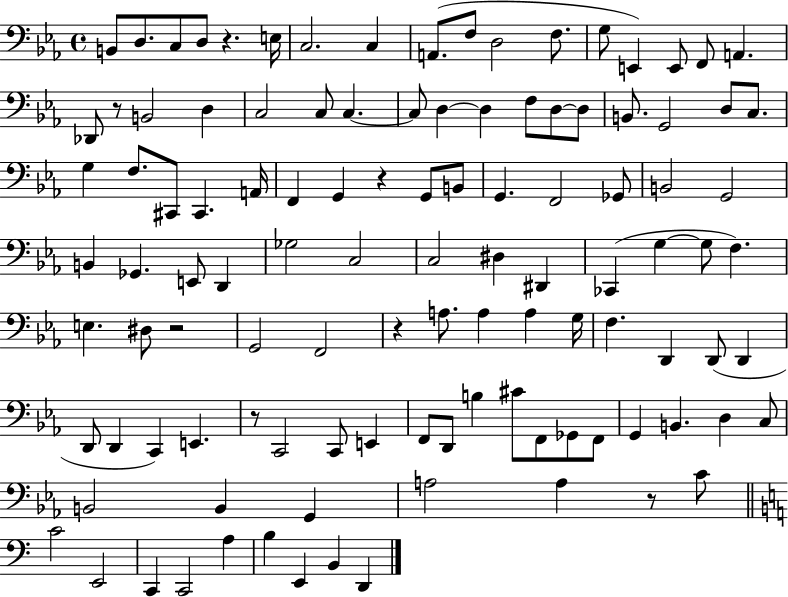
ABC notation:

X:1
T:
M:C
L:1/8
K:Eb clef=bass
=B,, D,3/2 C, D, z3 =E,/2 | C,6 C,2 | (=A,,3/2 F, D,4 F,3/2 | G, =E,,2) =E,, F,, =A,,3 |
_D,, z =B,,4 =D,2 | C,4 C, C,3- | C, D,2- D,2 F, D,- D, | =B,,3/2 G,,4 D, C,3/2 |
G,2 F,3/2 ^C,, ^C,,3 =A,,/2 | F,,2 G,,2 z2 G,, =B,, | G,,3 F,,4 _G,, | =B,,4 G,,4 |
=B,,2 _G,,3 =E,, D,,2 | _G,4 C,4 | C,4 ^D,2 ^D,,2 | (_C,,2 G,2- G, F,3) |
=E,3 ^D, z4 | G,,4 F,,4 | z2 =A,3/2 =A,2 =A,2 G,/2 | F,3 D,,2 (D,, D,,2 |
D,, D,,2 C,,2) =E,,3 | z C,,4 C,, =E,,2 | F,, D,, =B,2 ^C F,, _G,, F,, | G,,2 =B,,3 D,2 C, |
=B,,4 =B,,2 G,,2 | =A,4 =A,2 z C ||
K:Am clef=bass
C4 E,,4 | C,,2 C,,4 A,2 | B,2 E,,2 B,,2 D,,2 |]